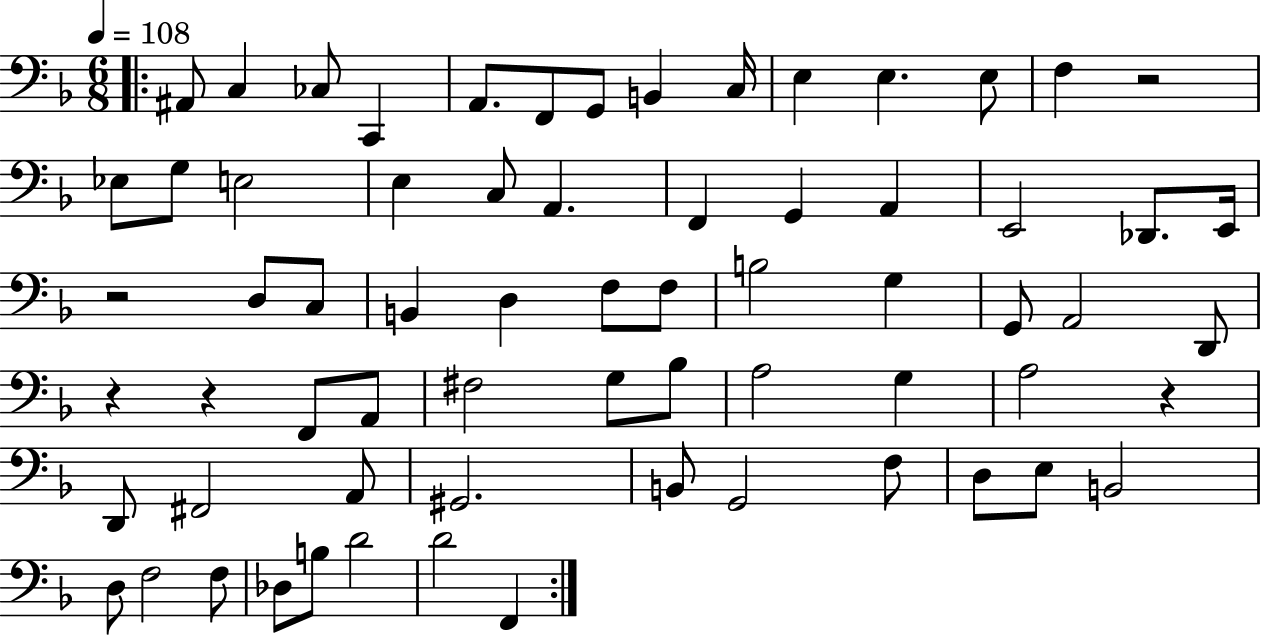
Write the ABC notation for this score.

X:1
T:
M:6/8
L:1/8
Q:1/4=108
K:F clef=bass
|: ^A,, C,2 _C, =C,,2 | A,,3/2 F,, G,, =B,,2 C,/2 | E,2 E,3 E, | F,2 z4 |
_E, G, =E,4 | E,2 C, A,,3 | F,,2 G,,2 A,,2 | E,,4 _D,,3/2 E,,/2 |
z4 D, C, | =B,,2 D,2 F, F, | =B,4 G,2 | G,, A,,4 D,, |
z2 z2 F,, A,, | ^F,4 G, B, | A,4 G,2 | A,4 z2 |
D,, ^F,,4 A,, | ^G,,6 | =B,, G,,4 F, | D, E, =B,,4 |
D, F,4 F, | _D, =B, =D4 | D4 F,,2 :|